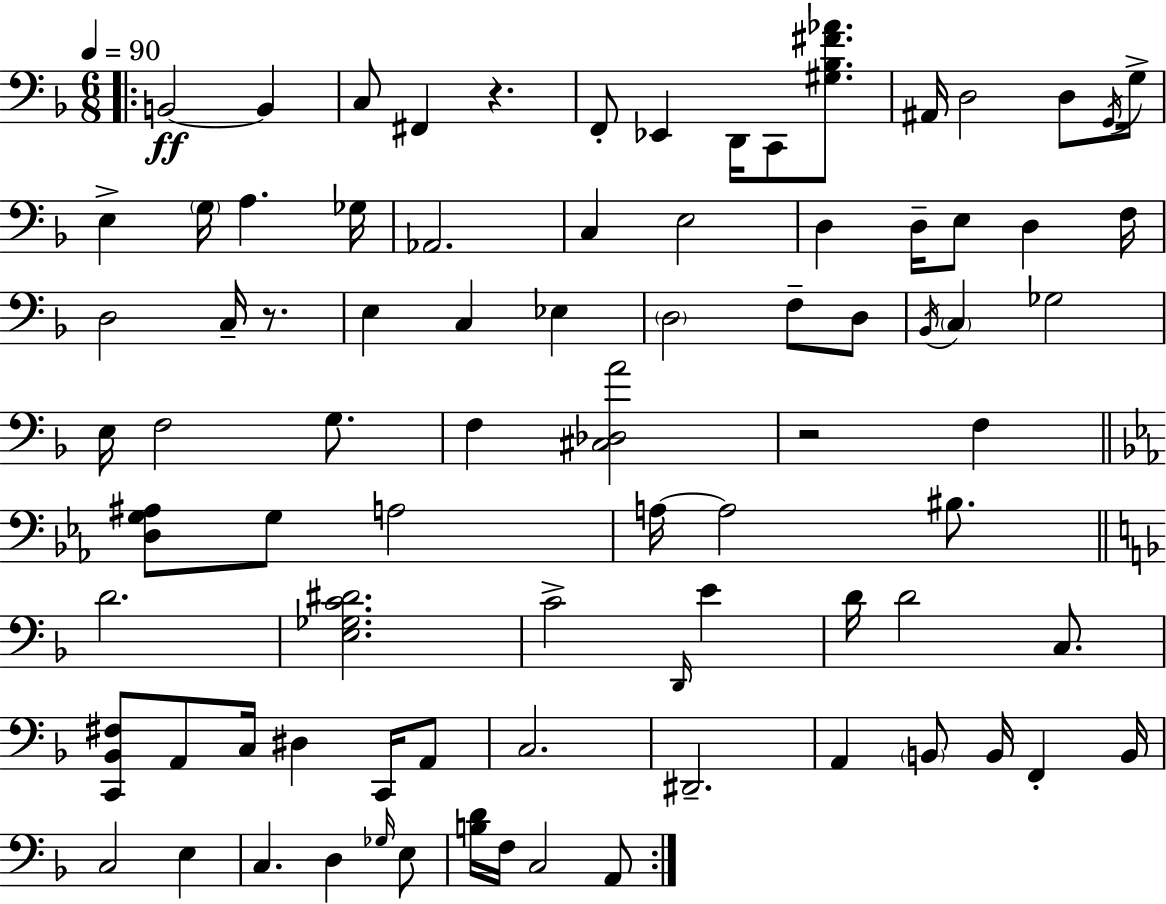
X:1
T:
M:6/8
L:1/8
Q:1/4=90
K:F clef=bass
|: !ff!=B,,4- =B,,2 | C, ^F,,2 z3 | .F,, _E,,2 D,,/2 C,, [^G,B,^F_A]3/2 | ^A,,/2 D,4 D, {/G,,/2} !accent!G,/2 |
!accent!E,2 G,/2 A,3 _G,/2 | _A,,6 | C,2 E,4 | D,2 !tenuto!D,/2 E, D,2 F,/2 |
D,4 !tenuto!C,/2 z3/2 | E,2 C,2 _E,2 | D,4 !tenuto!F, D, | {/B,,/2} C,2 _G,4 |
E,/2 F,4 G,3/2 | F,2 [^C,_D,A]4 | z4 F,2 ||
K:Eb clef=bass
[D,G,^A,] G, =A,4 | =A,/2- =A,4 ^B,3/2 ||
K:F clef=bass
D6 | [E,_G,C^D]6 | !accent!C4 {D,,/2} E2 | D/2 D4 C,3/2 |
[C,,B,,^F,] A,, C,/2 ^D,2 C,,/2 A,, | C,6 | !tenuto!^D,,6 | A,,2 =B,, =B,,/2 .F,,2 =B,,/2 |
C,4 E,2 | C,3 D,2 {_G,/2} E, | [=B,D]/2 F,/2 C,4 A,, :|